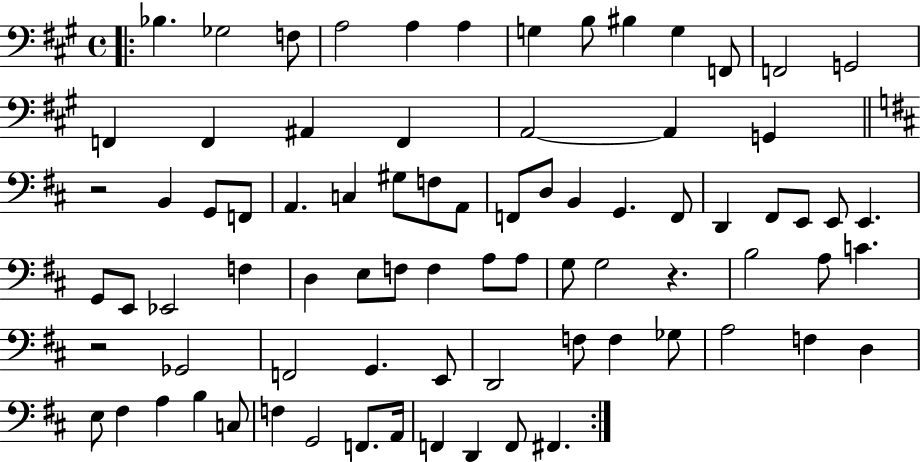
Bb3/q. Gb3/h F3/e A3/h A3/q A3/q G3/q B3/e B#3/q G3/q F2/e F2/h G2/h F2/q F2/q A#2/q F2/q A2/h A2/q G2/q R/h B2/q G2/e F2/e A2/q. C3/q G#3/e F3/e A2/e F2/e D3/e B2/q G2/q. F2/e D2/q F#2/e E2/e E2/e E2/q. G2/e E2/e Eb2/h F3/q D3/q E3/e F3/e F3/q A3/e A3/e G3/e G3/h R/q. B3/h A3/e C4/q. R/h Gb2/h F2/h G2/q. E2/e D2/h F3/e F3/q Gb3/e A3/h F3/q D3/q E3/e F#3/q A3/q B3/q C3/e F3/q G2/h F2/e. A2/s F2/q D2/q F2/e F#2/q.